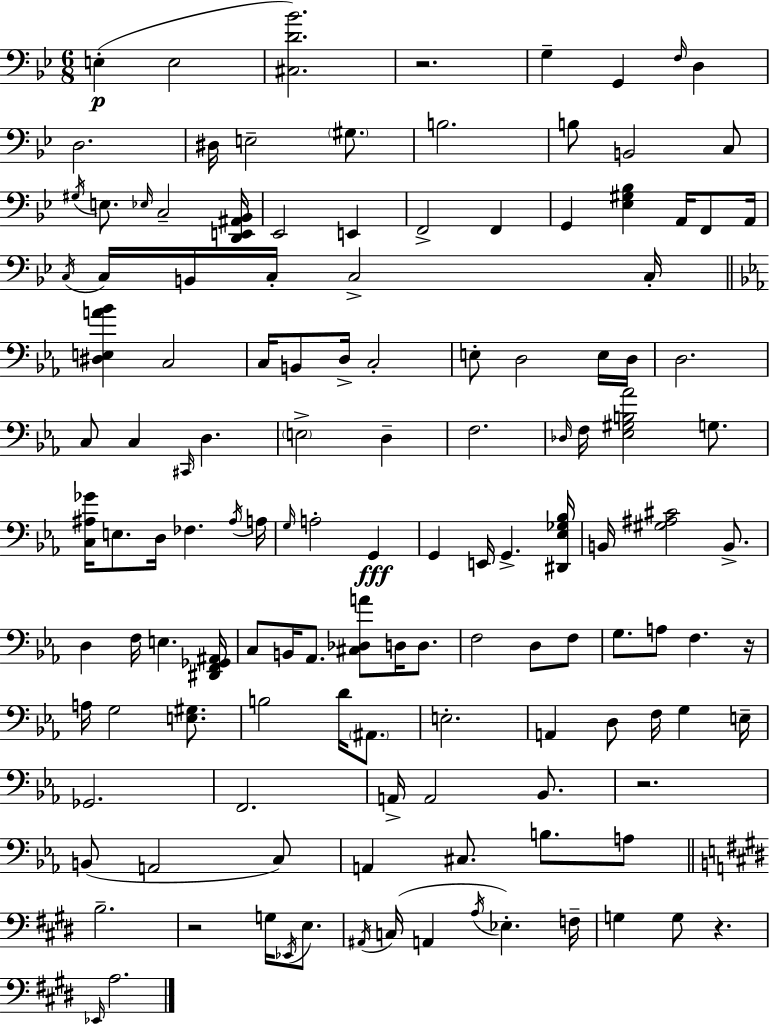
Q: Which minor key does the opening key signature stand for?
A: G minor